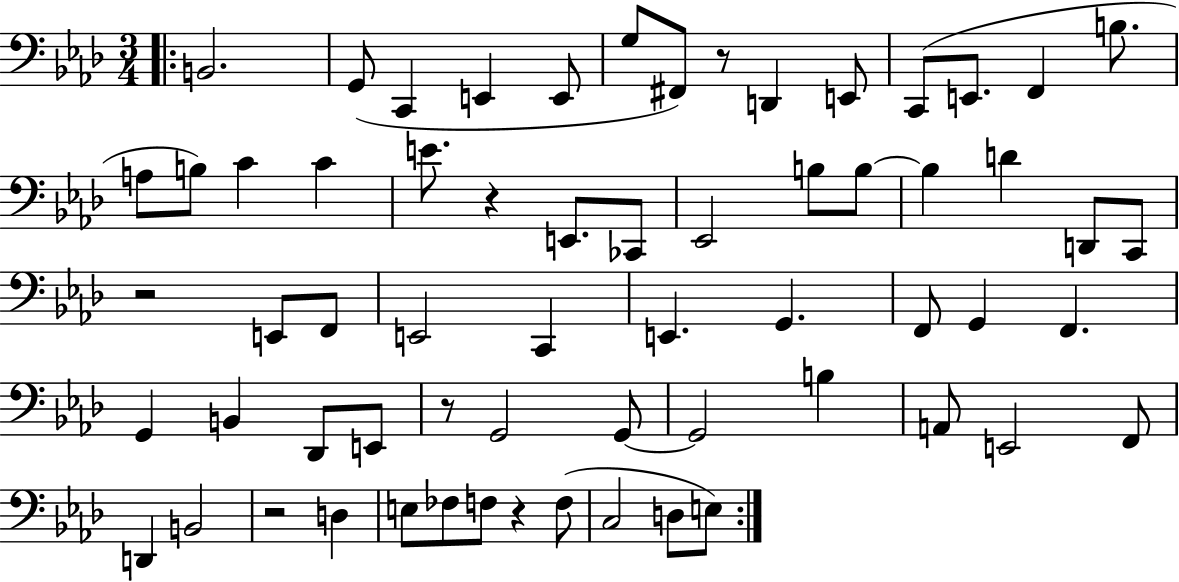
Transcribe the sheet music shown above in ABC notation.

X:1
T:
M:3/4
L:1/8
K:Ab clef=bass
|: =B,,6 | (G,, C,,2 =E,,2 =E,, | G, ^F,,) z =D,,2 =E,, | (C,, =E,,3/2 F,,2 =B,3/2 |
=A, =B,) C2 C2 | =E3/2 z2 =E,,3/2 _C,, | E,,4 =B, =B,- | =B,2 =D2 =D,, C,, |
z4 =E,, F,, | =E,,4 C,,2 | =E,,3 G,,3 | F,, G,,2 F,,3 |
G,,2 =B,,2 D,, =E,, | z G,,4 G,,- | G,,4 =B,2 | =A,, =E,,4 F,, |
=D,,2 =B,,4 | z4 =D,2 | =E, _F, =F, z2 (=F, | C,4 =D, =E,) :|